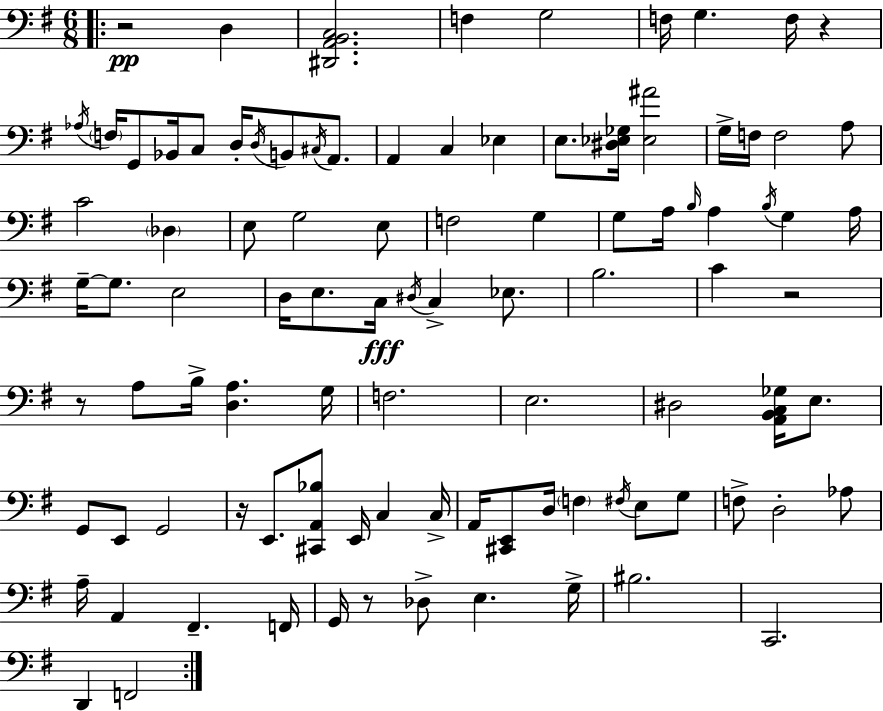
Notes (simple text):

R/h D3/q [D#2,A2,B2,C3]/h. F3/q G3/h F3/s G3/q. F3/s R/q {Ab3/s} F3/s G2/e Bb2/s C3/e D3/s {D3/s} B2/e {C#3/s} A2/e. A2/q C3/q Eb3/q E3/e. [D#3,Eb3,Gb3]/s [Eb3,A#4]/h G3/s F3/s F3/h A3/e C4/h Db3/q E3/e G3/h E3/e F3/h G3/q G3/e A3/s {B3/s} A3/q {B3/s} G3/q A3/s G3/s G3/e. E3/h D3/s E3/e. C3/s {D#3/s} C3/q Eb3/e. B3/h. C4/q R/h R/e A3/e B3/s [D3,A3]/q. G3/s F3/h. E3/h. D#3/h [A2,B2,C3,Gb3]/s E3/e. G2/e E2/e G2/h R/s E2/e. [C#2,A2,Bb3]/e E2/s C3/q C3/s A2/s [C#2,E2]/e D3/s F3/q {F#3/s} E3/e G3/e F3/e D3/h Ab3/e A3/s A2/q F#2/q. F2/s G2/s R/e Db3/e E3/q. G3/s B#3/h. C2/h. D2/q F2/h